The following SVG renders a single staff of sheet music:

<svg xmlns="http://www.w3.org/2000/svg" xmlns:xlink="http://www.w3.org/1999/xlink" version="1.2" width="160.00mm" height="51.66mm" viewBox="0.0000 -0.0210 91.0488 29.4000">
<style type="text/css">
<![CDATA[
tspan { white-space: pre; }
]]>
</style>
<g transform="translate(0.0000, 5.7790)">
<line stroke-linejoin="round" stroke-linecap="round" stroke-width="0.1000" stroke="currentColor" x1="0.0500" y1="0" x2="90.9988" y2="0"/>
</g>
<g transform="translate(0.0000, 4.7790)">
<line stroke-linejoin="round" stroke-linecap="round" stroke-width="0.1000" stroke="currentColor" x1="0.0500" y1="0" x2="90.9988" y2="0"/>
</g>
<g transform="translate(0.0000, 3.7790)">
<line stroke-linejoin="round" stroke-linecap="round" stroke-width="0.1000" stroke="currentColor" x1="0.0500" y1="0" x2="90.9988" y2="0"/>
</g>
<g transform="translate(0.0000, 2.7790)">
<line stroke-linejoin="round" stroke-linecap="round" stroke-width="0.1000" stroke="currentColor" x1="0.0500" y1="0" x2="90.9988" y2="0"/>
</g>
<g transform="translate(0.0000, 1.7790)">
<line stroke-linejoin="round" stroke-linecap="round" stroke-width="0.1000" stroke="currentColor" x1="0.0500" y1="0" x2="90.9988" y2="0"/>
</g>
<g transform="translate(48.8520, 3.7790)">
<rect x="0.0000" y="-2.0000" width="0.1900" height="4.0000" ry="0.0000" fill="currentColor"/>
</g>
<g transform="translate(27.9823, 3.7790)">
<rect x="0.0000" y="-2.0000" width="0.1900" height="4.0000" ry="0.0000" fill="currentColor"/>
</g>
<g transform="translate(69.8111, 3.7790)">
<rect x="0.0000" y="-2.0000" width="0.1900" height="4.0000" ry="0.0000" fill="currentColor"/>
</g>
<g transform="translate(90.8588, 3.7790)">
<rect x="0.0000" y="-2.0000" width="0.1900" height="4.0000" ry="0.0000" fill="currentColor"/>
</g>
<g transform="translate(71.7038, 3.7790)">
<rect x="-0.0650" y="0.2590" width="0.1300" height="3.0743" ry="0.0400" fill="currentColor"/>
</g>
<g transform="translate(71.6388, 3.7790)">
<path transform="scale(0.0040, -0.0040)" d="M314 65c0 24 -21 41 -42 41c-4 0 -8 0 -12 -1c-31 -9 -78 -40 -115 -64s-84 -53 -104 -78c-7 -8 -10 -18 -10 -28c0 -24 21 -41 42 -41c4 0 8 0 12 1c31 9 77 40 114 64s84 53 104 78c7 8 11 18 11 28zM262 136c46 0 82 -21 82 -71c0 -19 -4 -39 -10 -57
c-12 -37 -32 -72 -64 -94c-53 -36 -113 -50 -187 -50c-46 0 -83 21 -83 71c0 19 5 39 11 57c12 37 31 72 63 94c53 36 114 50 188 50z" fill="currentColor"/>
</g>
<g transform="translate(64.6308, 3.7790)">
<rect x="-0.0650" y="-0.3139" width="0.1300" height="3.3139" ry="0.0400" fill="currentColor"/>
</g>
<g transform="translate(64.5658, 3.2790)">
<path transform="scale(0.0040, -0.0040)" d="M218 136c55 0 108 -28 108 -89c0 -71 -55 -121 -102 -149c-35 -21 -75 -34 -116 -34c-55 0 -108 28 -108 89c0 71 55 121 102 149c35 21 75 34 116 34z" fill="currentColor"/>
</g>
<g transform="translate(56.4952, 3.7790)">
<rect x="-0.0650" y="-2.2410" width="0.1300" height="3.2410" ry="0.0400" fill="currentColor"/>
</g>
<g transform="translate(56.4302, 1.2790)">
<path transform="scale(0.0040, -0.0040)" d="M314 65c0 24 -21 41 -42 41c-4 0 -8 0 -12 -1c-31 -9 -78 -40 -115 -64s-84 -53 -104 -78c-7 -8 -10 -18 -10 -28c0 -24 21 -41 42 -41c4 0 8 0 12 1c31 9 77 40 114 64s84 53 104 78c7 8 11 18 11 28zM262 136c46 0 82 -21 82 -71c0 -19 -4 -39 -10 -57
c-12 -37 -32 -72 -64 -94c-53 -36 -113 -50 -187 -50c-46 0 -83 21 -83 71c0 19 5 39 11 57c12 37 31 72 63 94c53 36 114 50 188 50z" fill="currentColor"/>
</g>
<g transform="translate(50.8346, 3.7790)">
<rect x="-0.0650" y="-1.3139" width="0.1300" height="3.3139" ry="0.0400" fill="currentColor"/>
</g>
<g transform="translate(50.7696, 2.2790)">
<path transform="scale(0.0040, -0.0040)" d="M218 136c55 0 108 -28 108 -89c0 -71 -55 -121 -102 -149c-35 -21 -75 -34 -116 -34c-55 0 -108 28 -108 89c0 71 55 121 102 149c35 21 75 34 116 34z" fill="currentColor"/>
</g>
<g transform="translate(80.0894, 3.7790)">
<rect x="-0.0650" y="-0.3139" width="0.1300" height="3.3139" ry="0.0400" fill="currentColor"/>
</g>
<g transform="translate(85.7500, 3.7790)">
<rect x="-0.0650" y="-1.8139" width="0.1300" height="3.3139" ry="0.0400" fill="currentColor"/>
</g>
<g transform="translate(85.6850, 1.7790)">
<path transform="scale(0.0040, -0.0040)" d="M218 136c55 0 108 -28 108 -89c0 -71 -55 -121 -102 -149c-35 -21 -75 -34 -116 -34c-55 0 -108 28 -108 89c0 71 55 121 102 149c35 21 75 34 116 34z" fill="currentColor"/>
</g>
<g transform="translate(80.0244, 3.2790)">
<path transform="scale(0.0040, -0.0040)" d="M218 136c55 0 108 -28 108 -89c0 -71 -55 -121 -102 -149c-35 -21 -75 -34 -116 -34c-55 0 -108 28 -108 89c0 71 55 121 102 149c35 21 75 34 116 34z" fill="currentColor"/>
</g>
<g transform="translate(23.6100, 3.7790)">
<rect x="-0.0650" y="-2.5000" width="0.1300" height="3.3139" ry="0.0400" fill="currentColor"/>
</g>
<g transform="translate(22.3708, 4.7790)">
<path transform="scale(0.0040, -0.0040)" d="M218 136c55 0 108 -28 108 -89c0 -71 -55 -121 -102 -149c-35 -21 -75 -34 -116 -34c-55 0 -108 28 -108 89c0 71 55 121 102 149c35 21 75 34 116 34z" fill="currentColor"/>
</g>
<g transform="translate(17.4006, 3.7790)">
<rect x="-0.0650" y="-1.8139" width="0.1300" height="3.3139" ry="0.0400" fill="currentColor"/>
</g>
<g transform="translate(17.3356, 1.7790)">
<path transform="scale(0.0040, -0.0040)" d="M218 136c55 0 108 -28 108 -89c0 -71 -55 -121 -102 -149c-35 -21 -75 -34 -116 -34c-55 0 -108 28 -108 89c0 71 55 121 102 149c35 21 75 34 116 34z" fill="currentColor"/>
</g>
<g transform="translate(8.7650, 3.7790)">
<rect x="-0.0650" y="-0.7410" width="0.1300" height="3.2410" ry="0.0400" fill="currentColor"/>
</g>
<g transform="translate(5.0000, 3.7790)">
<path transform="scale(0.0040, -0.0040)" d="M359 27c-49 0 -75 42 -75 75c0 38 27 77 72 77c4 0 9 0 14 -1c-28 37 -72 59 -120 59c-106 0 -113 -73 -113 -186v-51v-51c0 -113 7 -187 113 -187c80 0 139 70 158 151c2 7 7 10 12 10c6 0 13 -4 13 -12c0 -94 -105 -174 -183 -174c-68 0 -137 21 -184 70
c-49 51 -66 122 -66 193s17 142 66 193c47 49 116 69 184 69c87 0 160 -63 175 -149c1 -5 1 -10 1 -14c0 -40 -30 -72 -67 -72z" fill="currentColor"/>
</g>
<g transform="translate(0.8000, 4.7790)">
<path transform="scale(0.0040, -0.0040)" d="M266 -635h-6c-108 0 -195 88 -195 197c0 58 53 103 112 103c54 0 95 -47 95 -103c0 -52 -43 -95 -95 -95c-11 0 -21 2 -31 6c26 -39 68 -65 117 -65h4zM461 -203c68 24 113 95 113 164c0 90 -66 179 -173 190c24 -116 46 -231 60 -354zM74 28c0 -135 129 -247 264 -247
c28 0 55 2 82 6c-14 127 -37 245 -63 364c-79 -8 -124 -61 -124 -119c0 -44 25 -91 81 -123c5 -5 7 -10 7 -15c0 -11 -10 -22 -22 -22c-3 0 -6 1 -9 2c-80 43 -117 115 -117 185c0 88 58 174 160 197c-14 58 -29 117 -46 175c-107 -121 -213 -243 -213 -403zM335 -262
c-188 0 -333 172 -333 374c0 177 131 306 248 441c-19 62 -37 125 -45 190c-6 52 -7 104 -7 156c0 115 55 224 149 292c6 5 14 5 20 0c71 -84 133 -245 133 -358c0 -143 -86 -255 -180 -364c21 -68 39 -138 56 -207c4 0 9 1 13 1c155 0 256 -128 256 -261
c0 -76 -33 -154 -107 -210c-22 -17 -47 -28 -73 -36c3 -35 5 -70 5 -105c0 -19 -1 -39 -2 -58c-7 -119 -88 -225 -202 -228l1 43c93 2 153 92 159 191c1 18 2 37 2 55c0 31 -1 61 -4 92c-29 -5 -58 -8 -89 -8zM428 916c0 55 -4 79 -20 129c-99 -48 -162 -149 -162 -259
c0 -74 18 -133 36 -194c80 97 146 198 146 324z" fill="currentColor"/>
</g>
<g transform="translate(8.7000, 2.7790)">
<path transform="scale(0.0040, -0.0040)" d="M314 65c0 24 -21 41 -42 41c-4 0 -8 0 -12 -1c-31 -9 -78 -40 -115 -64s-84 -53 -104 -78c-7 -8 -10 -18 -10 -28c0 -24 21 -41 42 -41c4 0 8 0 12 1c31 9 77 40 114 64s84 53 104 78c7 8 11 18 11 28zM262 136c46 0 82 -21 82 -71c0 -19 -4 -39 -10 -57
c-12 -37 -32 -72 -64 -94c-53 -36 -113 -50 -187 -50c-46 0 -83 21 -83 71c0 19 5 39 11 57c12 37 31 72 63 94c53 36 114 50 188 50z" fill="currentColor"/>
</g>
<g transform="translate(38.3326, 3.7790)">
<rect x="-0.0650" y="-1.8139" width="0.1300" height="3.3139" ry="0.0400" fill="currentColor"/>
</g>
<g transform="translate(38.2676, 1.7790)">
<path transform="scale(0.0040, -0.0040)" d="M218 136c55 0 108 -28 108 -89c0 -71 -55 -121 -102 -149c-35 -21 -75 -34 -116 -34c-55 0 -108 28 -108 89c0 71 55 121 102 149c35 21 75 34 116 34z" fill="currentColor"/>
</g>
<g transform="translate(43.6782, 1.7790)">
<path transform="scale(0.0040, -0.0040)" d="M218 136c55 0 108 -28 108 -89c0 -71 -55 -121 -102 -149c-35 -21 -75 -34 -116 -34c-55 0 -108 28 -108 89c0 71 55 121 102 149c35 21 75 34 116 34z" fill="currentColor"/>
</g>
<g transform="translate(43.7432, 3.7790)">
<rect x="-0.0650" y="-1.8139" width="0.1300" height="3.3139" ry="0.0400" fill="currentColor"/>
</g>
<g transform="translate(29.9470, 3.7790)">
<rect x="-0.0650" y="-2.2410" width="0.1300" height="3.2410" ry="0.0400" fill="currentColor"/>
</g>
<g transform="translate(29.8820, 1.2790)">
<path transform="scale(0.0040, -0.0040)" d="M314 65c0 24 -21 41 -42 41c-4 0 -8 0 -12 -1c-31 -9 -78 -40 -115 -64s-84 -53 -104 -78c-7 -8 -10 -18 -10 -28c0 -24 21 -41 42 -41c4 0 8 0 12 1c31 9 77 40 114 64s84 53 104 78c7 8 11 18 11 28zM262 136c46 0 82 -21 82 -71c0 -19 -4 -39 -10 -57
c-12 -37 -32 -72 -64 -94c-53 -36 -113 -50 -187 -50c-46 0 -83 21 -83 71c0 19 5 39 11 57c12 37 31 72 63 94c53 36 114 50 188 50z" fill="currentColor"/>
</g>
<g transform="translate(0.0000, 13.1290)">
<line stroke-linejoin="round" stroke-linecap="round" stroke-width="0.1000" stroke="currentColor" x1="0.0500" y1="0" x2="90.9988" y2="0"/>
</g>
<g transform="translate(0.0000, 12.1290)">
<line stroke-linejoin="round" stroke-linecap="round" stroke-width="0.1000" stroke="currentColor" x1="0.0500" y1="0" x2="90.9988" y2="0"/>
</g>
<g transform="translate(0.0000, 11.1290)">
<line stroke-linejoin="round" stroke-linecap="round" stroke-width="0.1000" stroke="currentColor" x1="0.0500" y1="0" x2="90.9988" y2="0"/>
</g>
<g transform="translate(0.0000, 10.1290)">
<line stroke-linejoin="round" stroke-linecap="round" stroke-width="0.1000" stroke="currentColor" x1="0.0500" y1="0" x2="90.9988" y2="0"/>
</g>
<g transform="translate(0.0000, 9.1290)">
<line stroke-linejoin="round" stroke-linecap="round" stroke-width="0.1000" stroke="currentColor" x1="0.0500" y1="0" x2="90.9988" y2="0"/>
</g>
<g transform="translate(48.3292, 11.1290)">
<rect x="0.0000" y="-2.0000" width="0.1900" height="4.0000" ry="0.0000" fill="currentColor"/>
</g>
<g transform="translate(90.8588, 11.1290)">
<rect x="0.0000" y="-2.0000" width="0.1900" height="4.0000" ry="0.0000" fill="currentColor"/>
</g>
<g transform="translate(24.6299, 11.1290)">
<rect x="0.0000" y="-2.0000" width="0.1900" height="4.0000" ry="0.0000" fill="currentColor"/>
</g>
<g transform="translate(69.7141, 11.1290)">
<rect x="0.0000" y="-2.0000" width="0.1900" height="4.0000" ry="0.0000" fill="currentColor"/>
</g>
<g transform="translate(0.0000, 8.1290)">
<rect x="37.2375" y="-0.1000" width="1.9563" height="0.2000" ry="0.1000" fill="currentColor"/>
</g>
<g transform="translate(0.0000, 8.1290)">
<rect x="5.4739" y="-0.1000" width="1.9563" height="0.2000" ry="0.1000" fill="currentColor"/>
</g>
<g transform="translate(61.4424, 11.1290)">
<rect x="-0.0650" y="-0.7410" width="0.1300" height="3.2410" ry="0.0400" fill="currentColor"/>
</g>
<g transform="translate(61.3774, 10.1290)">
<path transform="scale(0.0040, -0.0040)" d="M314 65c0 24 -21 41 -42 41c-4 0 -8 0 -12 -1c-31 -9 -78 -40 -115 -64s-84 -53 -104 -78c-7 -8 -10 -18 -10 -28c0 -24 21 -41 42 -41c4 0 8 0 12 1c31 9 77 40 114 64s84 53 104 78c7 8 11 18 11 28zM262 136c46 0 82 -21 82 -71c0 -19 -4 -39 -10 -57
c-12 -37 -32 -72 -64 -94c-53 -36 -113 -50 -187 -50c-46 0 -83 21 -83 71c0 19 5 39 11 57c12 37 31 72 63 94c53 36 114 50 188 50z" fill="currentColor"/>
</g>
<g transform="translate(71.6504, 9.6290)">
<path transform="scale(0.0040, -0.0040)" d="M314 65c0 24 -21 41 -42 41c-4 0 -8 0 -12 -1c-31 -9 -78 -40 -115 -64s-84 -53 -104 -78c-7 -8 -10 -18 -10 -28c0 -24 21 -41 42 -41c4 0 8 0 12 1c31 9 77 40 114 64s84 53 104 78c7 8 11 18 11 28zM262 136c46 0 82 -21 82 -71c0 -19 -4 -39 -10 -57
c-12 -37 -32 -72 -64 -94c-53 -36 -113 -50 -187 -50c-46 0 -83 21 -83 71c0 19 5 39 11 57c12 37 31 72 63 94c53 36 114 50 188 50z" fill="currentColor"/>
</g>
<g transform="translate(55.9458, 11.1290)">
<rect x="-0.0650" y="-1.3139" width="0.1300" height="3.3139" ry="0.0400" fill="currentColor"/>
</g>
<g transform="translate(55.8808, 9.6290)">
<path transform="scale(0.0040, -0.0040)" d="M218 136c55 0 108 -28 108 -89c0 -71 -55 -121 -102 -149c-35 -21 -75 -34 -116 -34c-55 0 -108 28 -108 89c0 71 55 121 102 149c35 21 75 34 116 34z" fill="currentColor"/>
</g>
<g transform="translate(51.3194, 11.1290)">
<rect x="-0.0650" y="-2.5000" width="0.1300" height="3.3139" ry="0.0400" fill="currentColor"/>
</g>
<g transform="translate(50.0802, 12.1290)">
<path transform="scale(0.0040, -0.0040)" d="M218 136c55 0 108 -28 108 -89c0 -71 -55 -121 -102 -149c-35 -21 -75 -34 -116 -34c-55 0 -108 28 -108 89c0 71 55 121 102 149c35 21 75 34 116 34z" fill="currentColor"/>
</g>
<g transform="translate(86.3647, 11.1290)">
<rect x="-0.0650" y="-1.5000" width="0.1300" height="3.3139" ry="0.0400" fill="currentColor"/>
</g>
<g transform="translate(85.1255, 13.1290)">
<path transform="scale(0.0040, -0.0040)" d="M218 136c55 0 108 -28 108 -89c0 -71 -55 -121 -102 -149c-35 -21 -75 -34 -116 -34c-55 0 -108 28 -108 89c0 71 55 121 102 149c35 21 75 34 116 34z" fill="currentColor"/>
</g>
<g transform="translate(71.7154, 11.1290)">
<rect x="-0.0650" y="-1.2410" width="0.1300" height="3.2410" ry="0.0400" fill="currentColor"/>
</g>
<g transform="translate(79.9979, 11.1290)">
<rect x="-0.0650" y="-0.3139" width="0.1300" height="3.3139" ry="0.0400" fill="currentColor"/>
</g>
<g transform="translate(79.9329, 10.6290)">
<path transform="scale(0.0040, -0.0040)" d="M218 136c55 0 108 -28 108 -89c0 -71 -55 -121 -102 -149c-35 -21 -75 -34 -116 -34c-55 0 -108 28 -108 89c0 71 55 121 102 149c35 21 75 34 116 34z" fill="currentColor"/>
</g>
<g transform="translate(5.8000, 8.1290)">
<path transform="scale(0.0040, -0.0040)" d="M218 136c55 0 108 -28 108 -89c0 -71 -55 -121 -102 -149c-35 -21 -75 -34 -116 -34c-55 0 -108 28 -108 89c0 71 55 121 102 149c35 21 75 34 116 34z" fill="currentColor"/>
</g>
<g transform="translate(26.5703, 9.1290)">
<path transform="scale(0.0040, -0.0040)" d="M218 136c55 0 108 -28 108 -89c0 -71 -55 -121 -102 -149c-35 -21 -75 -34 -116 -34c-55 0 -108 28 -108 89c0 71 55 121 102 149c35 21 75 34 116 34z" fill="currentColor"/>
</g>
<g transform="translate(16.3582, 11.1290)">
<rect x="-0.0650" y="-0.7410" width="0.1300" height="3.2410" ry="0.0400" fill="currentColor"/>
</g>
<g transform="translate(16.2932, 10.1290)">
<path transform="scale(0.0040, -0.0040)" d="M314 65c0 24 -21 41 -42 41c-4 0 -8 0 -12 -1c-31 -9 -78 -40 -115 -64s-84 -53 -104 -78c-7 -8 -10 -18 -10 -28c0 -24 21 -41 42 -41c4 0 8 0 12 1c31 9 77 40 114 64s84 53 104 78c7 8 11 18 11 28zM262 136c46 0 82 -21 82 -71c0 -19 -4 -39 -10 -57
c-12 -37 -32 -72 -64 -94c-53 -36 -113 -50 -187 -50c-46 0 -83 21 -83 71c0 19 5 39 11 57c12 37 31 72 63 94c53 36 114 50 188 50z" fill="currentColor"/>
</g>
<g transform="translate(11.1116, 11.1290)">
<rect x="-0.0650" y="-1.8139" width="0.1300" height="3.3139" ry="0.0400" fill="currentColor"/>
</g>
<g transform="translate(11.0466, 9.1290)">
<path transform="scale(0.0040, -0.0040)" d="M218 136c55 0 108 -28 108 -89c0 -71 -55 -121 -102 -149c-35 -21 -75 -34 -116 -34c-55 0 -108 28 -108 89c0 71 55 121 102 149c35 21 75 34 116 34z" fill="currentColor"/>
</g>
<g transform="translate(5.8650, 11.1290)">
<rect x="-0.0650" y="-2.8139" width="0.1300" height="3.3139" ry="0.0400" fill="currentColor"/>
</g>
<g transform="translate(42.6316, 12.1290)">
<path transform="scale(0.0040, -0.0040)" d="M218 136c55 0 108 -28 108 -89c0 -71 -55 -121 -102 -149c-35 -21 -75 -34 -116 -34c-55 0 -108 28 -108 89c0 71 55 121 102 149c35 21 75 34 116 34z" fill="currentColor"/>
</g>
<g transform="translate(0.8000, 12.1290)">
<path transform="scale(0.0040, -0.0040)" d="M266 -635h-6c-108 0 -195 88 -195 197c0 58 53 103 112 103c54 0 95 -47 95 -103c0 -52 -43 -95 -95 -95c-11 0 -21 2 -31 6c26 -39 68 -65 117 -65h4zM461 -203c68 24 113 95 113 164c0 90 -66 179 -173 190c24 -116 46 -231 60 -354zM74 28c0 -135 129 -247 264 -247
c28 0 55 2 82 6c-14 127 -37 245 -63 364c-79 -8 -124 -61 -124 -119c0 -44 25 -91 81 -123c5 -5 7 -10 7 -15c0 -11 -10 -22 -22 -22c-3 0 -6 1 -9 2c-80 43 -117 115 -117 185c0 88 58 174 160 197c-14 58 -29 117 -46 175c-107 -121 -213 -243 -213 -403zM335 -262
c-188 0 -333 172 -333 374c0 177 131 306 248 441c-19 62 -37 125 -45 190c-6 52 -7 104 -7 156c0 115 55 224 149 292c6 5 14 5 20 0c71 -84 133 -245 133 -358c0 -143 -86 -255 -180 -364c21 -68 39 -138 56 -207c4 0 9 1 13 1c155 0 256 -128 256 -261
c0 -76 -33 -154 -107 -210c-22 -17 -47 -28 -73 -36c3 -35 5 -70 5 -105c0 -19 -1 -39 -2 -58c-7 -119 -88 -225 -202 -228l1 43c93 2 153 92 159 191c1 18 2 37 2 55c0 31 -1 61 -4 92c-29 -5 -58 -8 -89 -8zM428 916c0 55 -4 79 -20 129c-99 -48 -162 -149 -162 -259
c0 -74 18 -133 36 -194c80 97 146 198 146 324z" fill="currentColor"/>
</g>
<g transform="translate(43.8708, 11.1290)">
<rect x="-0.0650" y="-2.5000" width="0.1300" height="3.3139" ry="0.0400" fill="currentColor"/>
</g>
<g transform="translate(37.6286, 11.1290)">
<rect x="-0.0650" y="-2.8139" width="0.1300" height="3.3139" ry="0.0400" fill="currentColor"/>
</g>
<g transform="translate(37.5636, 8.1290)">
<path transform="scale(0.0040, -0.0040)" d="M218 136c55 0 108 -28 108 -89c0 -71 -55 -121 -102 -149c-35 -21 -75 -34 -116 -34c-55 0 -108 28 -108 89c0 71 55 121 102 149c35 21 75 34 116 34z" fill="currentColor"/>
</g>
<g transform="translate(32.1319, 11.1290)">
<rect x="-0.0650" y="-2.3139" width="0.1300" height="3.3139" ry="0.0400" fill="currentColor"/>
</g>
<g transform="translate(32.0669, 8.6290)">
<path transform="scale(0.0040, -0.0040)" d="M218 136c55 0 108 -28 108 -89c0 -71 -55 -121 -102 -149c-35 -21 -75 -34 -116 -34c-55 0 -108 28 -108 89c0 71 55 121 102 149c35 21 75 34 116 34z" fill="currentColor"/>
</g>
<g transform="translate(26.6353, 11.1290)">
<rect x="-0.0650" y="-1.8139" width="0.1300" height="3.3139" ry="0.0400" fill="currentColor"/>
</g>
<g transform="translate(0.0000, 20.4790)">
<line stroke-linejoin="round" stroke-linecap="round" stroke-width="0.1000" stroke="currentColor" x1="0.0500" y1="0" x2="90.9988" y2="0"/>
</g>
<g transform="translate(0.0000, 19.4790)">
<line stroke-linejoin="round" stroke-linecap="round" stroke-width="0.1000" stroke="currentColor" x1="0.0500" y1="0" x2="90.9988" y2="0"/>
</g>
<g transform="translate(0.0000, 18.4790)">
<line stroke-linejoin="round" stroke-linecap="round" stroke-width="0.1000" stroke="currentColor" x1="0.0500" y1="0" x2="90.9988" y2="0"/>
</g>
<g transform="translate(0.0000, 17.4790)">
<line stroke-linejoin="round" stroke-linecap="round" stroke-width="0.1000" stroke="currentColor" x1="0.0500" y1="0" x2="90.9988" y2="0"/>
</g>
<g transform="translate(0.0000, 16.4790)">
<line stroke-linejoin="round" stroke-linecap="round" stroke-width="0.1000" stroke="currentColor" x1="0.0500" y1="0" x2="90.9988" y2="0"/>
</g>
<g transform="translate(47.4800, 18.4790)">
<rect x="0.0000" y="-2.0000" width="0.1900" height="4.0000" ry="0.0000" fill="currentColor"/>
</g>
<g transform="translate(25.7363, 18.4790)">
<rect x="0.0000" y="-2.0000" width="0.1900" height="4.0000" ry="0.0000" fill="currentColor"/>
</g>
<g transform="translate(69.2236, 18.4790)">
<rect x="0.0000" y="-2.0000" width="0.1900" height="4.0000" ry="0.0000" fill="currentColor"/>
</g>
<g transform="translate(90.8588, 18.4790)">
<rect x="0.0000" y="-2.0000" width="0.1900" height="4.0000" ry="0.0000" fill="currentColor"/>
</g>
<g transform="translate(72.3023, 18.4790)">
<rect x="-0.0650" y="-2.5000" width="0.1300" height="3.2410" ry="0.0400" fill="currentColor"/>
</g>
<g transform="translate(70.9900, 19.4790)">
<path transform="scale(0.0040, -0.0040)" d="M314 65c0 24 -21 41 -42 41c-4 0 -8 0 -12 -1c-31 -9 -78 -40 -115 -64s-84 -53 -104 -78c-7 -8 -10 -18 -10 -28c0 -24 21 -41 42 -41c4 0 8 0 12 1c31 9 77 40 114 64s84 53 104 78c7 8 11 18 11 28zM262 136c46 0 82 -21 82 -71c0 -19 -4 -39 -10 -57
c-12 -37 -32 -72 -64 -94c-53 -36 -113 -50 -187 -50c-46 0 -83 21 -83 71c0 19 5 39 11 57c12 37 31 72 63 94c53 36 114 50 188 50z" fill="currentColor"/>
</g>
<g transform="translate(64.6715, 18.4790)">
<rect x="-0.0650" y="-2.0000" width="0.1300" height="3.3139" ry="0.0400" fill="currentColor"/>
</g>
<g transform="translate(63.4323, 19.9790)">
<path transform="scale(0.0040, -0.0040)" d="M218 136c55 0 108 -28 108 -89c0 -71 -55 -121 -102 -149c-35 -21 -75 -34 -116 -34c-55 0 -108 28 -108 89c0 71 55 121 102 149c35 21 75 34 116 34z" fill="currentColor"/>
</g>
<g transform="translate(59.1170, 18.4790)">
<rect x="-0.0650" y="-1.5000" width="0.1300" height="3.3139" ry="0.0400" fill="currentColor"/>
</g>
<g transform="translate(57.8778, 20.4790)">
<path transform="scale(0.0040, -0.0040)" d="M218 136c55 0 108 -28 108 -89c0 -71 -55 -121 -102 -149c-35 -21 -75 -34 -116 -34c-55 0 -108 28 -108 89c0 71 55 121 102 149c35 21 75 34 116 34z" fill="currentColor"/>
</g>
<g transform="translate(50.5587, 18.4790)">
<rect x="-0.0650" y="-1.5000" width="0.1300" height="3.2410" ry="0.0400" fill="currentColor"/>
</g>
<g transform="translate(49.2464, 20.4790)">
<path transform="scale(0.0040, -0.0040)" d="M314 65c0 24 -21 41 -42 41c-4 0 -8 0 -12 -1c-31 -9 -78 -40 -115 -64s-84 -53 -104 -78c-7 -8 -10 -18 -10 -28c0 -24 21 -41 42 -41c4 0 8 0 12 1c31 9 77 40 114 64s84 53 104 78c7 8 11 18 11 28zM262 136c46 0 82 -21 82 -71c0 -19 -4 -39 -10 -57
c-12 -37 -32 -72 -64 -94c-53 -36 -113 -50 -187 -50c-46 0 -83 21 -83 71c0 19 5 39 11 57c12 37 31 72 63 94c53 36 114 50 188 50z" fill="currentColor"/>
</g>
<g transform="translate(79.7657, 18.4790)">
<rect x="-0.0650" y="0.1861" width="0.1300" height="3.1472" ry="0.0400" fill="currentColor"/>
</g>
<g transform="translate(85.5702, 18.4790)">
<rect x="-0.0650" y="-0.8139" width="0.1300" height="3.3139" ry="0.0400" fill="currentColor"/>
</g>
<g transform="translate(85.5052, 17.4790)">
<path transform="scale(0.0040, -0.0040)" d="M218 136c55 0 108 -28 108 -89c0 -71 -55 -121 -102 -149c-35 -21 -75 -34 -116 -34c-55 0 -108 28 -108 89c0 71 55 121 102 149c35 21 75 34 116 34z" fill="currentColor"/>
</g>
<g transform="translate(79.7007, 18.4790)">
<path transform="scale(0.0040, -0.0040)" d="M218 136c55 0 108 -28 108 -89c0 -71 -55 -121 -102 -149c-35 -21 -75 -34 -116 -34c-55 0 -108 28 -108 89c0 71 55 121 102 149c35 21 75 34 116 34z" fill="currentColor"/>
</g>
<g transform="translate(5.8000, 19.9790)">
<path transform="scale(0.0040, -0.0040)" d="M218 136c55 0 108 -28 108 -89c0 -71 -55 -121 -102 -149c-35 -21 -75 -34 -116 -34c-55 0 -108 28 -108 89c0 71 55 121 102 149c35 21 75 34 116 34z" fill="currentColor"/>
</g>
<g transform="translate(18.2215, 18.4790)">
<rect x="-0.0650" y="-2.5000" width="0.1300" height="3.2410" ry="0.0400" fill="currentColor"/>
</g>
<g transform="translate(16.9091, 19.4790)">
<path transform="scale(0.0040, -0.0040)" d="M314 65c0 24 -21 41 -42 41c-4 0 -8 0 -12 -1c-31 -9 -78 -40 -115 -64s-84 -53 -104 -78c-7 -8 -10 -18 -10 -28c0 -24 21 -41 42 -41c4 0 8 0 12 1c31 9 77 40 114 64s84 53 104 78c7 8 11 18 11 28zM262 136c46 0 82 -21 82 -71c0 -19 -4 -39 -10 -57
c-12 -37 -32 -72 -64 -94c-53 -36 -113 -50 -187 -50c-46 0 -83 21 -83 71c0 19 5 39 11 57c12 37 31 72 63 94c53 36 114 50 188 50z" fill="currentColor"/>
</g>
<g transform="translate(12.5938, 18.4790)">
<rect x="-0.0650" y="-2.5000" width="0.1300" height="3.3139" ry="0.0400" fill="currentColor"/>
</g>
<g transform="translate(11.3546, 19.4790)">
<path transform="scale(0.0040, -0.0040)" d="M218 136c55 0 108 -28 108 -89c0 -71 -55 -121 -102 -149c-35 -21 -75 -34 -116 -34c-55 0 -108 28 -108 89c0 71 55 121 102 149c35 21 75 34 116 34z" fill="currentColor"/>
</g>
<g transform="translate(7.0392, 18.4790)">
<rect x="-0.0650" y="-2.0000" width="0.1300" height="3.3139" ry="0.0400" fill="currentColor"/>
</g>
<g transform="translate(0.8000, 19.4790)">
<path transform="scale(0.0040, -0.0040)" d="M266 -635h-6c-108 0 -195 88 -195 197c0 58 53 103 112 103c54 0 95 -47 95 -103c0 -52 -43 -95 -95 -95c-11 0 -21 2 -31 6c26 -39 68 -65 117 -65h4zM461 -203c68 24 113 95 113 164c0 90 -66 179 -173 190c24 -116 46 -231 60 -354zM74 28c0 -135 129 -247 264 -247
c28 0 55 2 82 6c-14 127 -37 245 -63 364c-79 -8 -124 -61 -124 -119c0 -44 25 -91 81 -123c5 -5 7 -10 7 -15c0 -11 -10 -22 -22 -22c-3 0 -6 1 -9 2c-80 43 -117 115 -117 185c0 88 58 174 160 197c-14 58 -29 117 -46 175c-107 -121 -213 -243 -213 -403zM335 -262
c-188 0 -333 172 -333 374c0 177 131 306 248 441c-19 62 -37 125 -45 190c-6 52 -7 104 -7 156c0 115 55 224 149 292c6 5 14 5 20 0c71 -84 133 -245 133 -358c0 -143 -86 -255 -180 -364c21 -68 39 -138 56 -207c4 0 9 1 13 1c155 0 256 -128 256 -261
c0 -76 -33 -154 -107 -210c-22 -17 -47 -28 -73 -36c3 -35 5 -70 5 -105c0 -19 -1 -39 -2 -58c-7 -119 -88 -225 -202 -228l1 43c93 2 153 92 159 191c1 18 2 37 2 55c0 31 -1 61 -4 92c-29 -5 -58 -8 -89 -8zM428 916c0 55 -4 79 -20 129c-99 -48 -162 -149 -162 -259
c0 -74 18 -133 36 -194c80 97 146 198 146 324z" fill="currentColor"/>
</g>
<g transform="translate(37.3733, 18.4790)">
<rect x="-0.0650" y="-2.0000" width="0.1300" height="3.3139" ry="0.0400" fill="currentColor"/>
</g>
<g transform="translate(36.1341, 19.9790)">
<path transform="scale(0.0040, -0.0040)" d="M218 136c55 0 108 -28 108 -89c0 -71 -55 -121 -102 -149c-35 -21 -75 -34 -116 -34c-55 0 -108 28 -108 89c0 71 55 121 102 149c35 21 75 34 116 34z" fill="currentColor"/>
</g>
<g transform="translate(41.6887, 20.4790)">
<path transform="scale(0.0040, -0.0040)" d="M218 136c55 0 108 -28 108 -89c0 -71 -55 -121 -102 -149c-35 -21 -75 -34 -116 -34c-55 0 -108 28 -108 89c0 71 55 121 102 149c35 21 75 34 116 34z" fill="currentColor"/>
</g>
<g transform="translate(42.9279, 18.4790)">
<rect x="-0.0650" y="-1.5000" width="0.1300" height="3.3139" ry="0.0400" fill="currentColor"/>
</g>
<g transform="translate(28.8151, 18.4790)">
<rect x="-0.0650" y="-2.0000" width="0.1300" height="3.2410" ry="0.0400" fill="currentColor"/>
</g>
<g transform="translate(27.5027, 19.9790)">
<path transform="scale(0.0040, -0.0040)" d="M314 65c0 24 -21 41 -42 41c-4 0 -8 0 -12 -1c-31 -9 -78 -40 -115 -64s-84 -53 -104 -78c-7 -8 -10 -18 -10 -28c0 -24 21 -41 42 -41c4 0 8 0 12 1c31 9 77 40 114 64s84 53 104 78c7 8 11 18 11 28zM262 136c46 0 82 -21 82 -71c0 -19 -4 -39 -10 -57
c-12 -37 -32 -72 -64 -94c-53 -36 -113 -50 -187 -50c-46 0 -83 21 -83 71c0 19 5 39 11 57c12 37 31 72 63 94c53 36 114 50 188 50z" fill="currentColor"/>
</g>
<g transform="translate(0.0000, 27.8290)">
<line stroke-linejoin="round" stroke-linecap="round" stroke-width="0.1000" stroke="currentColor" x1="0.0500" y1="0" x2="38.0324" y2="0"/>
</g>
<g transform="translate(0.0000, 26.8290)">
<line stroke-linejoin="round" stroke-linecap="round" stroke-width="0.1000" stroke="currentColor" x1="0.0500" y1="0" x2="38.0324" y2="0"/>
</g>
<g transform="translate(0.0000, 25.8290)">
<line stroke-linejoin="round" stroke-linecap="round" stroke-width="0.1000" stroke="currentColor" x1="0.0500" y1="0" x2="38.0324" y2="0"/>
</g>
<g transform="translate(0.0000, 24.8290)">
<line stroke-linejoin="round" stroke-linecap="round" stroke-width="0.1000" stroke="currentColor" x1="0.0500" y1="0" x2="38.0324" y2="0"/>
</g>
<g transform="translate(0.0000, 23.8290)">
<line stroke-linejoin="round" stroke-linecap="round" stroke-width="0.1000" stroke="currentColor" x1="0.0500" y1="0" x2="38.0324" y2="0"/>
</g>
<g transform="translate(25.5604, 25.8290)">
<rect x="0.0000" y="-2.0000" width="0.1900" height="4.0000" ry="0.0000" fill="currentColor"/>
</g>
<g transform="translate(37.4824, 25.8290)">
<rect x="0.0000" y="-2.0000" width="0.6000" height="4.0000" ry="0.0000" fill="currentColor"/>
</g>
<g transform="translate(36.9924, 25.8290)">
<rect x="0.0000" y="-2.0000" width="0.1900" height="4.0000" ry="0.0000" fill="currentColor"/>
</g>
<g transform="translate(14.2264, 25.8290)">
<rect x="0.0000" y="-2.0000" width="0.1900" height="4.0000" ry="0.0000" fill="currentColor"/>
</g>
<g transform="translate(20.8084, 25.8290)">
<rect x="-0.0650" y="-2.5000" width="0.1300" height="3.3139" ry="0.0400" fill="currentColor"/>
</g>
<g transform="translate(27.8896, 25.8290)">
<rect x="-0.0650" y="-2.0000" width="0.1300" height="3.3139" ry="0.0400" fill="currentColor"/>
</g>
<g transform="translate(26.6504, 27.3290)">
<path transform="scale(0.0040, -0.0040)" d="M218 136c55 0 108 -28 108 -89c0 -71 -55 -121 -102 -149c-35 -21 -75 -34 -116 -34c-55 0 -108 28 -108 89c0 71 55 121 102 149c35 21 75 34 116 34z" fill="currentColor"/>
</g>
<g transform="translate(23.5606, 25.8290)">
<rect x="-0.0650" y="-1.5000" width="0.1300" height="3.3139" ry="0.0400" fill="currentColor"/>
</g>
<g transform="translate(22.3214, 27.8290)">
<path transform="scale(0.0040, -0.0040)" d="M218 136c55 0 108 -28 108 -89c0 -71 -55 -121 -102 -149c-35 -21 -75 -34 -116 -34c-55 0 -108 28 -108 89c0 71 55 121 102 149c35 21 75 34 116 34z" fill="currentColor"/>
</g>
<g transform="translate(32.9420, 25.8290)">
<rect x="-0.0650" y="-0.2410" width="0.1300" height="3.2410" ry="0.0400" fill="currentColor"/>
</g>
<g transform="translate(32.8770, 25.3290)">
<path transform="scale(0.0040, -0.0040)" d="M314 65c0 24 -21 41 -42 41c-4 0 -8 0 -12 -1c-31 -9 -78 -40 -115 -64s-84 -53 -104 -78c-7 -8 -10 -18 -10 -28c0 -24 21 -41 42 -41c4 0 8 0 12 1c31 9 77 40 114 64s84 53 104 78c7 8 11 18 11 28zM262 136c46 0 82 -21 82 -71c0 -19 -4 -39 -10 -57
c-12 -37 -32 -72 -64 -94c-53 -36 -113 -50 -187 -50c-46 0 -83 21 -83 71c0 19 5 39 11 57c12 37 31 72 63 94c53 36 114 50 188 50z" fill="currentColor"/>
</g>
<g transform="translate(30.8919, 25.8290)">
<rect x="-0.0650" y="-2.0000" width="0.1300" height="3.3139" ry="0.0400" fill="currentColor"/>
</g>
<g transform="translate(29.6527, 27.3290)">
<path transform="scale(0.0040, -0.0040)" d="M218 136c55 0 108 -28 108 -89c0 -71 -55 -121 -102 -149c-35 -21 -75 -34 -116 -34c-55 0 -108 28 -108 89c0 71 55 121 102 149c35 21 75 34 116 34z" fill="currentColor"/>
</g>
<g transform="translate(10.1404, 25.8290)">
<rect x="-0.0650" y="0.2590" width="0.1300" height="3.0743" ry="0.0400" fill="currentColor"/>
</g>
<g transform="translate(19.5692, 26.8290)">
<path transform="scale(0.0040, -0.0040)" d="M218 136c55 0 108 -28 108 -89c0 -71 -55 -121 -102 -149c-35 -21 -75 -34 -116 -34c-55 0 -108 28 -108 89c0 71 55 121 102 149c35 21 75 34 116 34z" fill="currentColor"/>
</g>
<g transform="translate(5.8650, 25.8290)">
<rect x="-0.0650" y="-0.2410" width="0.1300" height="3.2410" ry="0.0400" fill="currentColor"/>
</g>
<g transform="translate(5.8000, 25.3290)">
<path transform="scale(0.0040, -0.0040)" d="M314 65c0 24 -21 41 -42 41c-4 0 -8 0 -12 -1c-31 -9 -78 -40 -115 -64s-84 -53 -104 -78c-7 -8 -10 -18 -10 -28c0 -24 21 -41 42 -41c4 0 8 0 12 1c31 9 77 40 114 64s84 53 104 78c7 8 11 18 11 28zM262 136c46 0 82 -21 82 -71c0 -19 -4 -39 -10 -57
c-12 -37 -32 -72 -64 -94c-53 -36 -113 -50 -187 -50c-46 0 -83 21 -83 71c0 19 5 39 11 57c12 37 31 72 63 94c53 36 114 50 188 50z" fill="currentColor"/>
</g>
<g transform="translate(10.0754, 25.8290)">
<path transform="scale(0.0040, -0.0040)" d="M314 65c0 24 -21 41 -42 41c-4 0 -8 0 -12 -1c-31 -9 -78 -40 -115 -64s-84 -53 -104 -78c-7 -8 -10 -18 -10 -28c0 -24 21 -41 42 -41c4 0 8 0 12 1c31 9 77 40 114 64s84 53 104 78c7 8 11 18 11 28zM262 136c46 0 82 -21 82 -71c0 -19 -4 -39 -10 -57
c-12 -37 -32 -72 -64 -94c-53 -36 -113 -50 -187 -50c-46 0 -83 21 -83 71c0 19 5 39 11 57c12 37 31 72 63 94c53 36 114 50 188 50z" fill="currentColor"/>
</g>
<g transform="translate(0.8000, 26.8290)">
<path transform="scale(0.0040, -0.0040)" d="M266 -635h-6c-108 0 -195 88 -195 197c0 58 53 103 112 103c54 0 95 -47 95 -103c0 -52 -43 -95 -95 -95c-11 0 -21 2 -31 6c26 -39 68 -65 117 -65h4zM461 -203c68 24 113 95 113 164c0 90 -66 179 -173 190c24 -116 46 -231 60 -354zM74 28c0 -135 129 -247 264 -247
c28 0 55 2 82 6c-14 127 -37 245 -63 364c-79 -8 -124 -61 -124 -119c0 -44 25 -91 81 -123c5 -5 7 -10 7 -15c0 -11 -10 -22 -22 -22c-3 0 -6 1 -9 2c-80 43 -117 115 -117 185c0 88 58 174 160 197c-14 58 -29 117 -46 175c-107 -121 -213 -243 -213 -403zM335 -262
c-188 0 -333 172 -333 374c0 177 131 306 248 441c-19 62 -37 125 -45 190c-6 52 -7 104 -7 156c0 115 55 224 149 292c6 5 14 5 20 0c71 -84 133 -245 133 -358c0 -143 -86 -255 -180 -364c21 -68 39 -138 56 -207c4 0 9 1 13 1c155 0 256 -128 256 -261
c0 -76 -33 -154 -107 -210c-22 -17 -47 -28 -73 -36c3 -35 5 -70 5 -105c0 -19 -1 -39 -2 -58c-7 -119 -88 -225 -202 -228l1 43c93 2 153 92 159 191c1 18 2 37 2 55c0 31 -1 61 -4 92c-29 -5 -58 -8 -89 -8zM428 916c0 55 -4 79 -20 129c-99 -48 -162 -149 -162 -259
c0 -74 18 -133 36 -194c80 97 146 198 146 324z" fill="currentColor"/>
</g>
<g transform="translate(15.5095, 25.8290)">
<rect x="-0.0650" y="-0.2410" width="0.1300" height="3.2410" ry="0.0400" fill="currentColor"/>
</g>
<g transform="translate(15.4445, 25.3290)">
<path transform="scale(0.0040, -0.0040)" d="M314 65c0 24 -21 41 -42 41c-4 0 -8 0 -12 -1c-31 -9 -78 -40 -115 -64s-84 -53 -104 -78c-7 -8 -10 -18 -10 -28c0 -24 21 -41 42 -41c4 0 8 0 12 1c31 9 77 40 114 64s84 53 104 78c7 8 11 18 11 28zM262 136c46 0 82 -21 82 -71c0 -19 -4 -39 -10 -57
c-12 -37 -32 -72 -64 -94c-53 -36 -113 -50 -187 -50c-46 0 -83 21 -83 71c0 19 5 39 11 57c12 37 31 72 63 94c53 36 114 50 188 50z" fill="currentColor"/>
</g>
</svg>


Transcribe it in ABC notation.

X:1
T:
M:C
L:1/8
K:C
d4 f2 G2 | g4 f2 f2 | e2 g4 c2 | B4 c2 f2 |
a2 f2 d4 | f2 g2 a2 G2 | G2 e2 d4 | e4 c2 E2 |
F2 G2 G4 | F4 F2 E2 | E4 E2 F2 | G4 B2 d2 |
c4 B4 | c4 G2 E2 | F2 F2 c4 |]